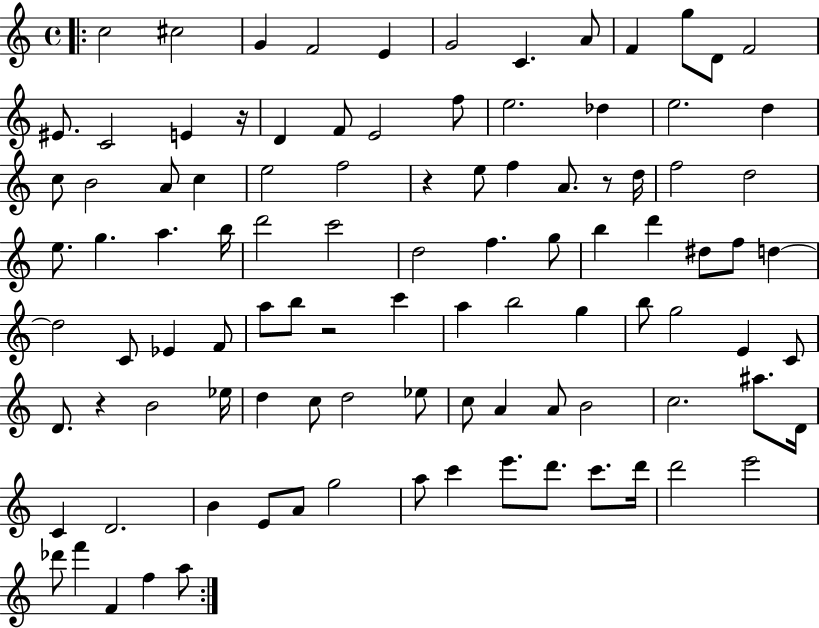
X:1
T:
M:C
L:1/8
K:C
|: c4 ^c4 | G2 F4 E2 | G4 C3 A | F2 g D F4 |
^E3/2 C4 =E2 z/2 | D2 F E4 f | e6 _d2 | e6 d2 |
c B4 A c2 | e4 f4 | z2 e f2 A3/2 z d/2 | f4 d4 |
e3/2 g3 a3 b/2 | d'4 c'4 | d4 f3 g | b2 d'2 ^d f =d2- |
d4 C _E2 F | a b z4 c'2 | a2 b4 g2 | b g4 E2 C |
D3/2 z2 B4 _e/2 | d2 c d4 _e | c A2 A B4 | c6 ^a3/2 D/2 |
C2 D6 | B2 E A g4 | a c'2 e'3/2 d'3/2 c'3/2 d'/2 | d'4 e'4 |
_d' f'2 F2 f2 a :|